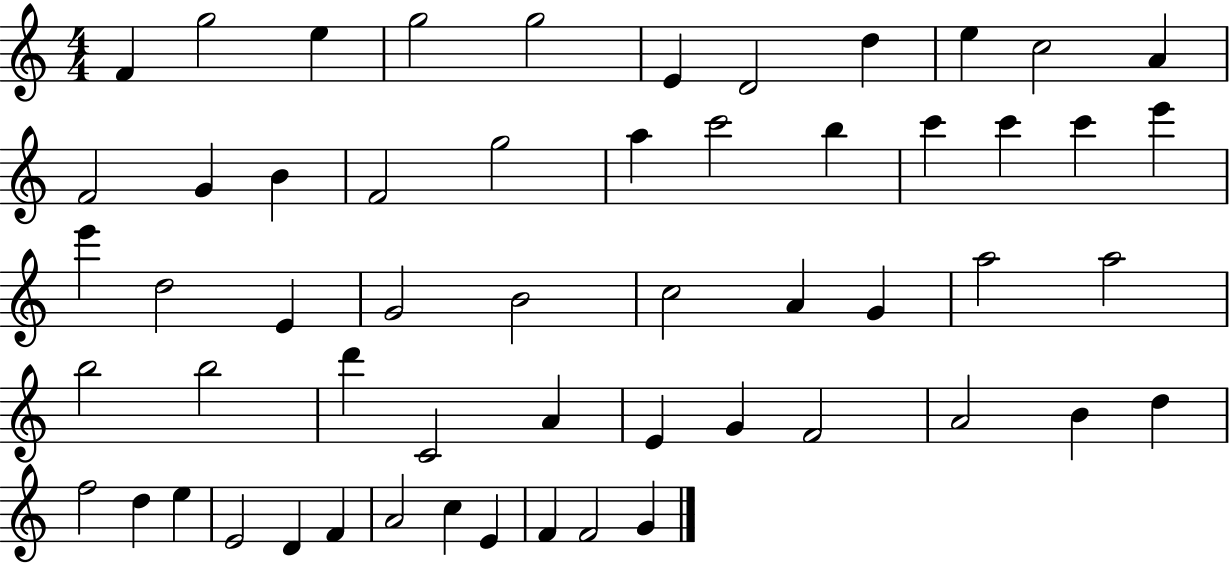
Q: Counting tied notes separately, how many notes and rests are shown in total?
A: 56